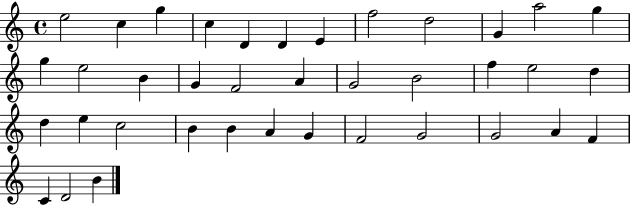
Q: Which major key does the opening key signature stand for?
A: C major